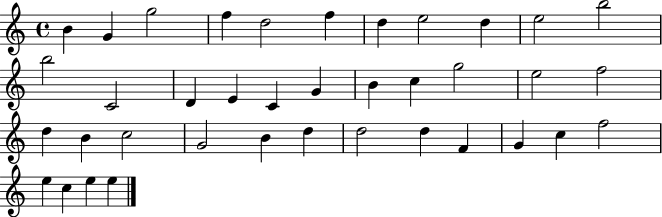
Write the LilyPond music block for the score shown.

{
  \clef treble
  \time 4/4
  \defaultTimeSignature
  \key c \major
  b'4 g'4 g''2 | f''4 d''2 f''4 | d''4 e''2 d''4 | e''2 b''2 | \break b''2 c'2 | d'4 e'4 c'4 g'4 | b'4 c''4 g''2 | e''2 f''2 | \break d''4 b'4 c''2 | g'2 b'4 d''4 | d''2 d''4 f'4 | g'4 c''4 f''2 | \break e''4 c''4 e''4 e''4 | \bar "|."
}